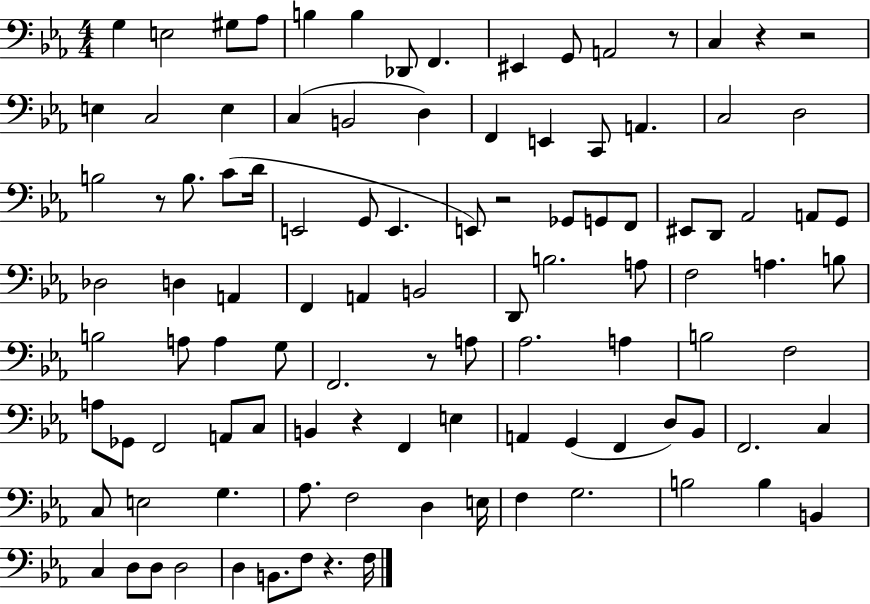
{
  \clef bass
  \numericTimeSignature
  \time 4/4
  \key ees \major
  g4 e2 gis8 aes8 | b4 b4 des,8 f,4. | eis,4 g,8 a,2 r8 | c4 r4 r2 | \break e4 c2 e4 | c4( b,2 d4) | f,4 e,4 c,8 a,4. | c2 d2 | \break b2 r8 b8. c'8( d'16 | e,2 g,8 e,4. | e,8) r2 ges,8 g,8 f,8 | eis,8 d,8 aes,2 a,8 g,8 | \break des2 d4 a,4 | f,4 a,4 b,2 | d,8 b2. a8 | f2 a4. b8 | \break b2 a8 a4 g8 | f,2. r8 a8 | aes2. a4 | b2 f2 | \break a8 ges,8 f,2 a,8 c8 | b,4 r4 f,4 e4 | a,4 g,4( f,4 d8) bes,8 | f,2. c4 | \break c8 e2 g4. | aes8. f2 d4 e16 | f4 g2. | b2 b4 b,4 | \break c4 d8 d8 d2 | d4 b,8. f8 r4. f16 | \bar "|."
}